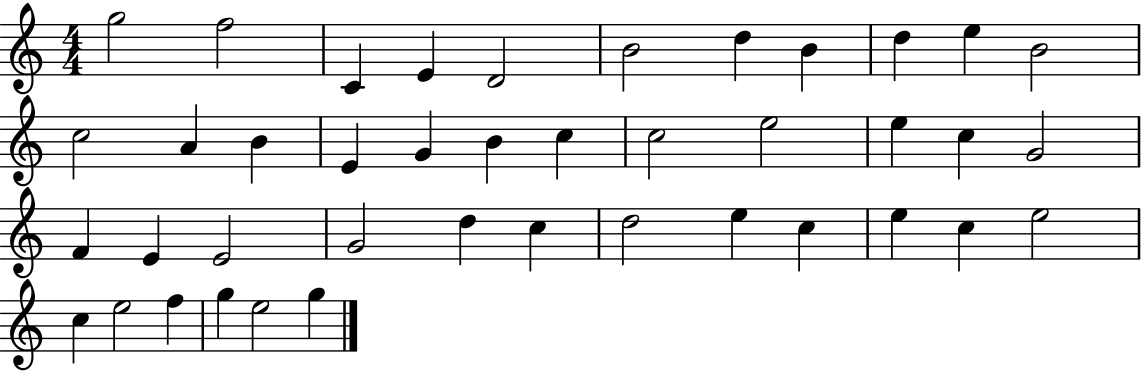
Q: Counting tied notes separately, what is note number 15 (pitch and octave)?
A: E4